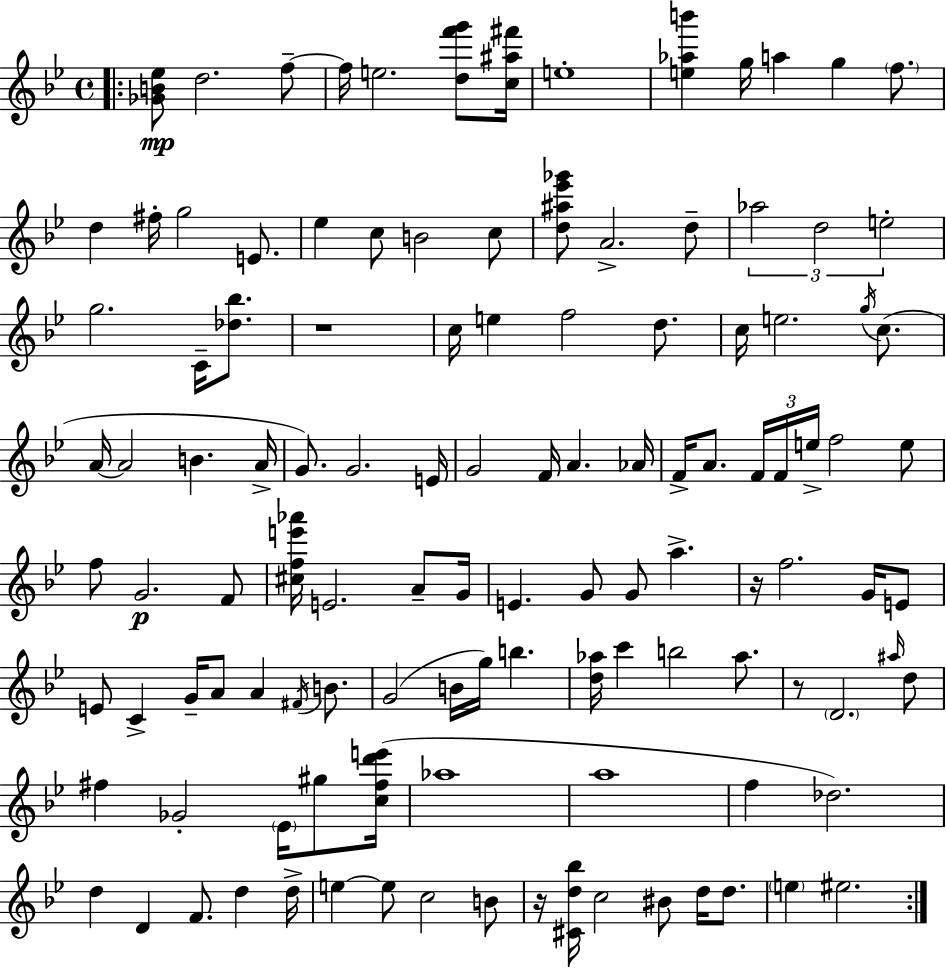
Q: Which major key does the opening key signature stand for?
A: Bb major